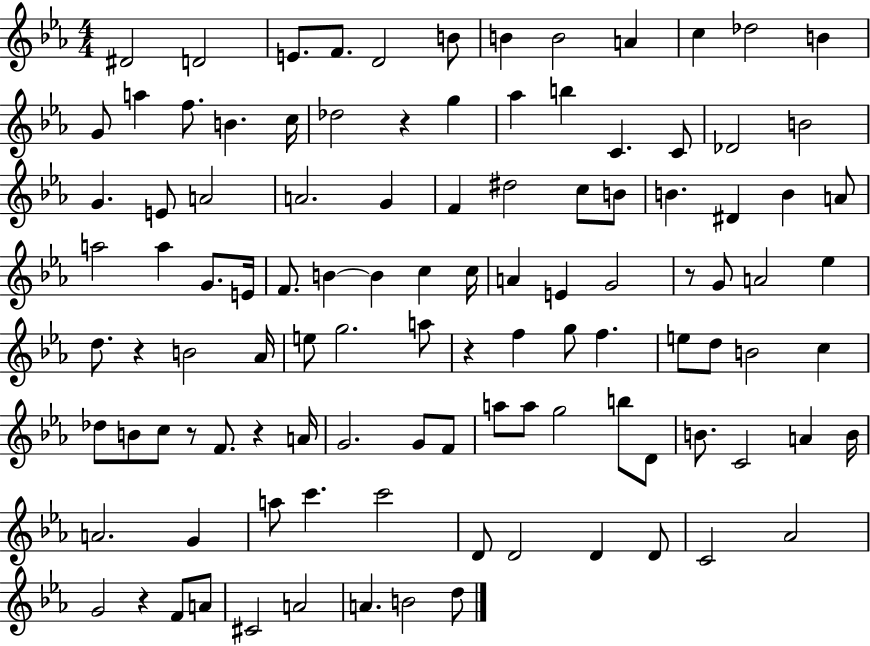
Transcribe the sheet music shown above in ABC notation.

X:1
T:
M:4/4
L:1/8
K:Eb
^D4 =D4 | =E3/2 F3/2 D4 =B | =B2 =B4 =A2 | c2 _d4 =B2 |
G =a2 f3/2 =B3 c/2 | _d4 z2 g2 | a2 =b2 C3 C | _D4 =B4 |
G3 =E =A4 | =A6 G2 | F2 ^d4 c =B | =B3 ^D2 =B2 =A |
=a4 =a2 G3/2 =E/2 | F3/2 =B2- =B2 c2 c/2 | =A2 =E2 G4 | z G =A4 e2 |
d3/2 z2 =B4 A/2 | =e g6 =a | z2 f2 g f3 | =e d =B4 c2 |
_d =B c z F3/2 z2 =A/2 | G6 G F | =a =a g4 =b D | =B3/2 C4 =A2 =B/2 |
=A6 G2 | =a c'3 c'4 | D D4 D2 D | C4 A4 |
G4 z2 F =A | ^C4 =A4 | =A3 =B4 d |]